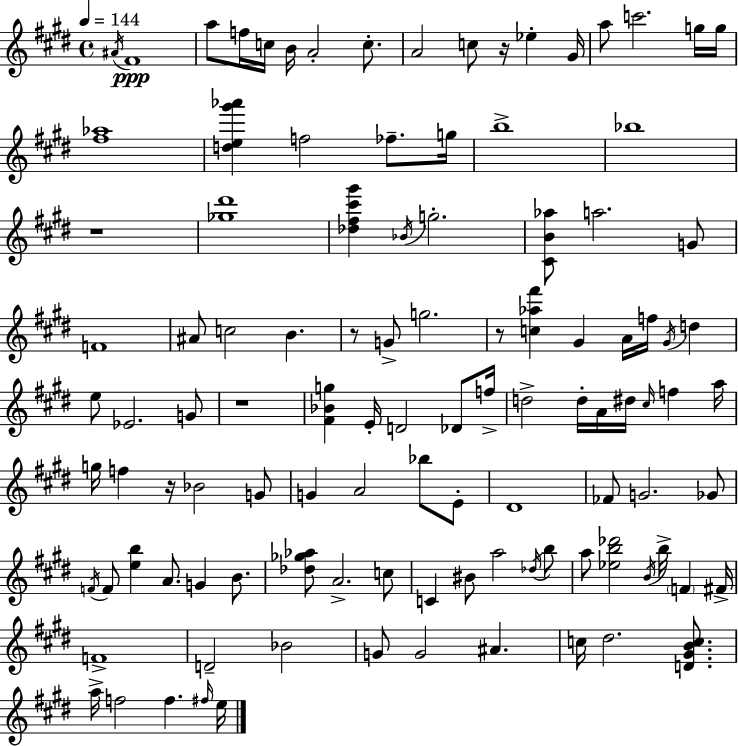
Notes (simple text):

{A#4/s} F#4/w A5/e F5/s C5/s B4/s A4/h C5/e. A4/h C5/e R/s Eb5/q G#4/s A5/e C6/h. G5/s G5/s [F#5,Ab5]/w [D5,E5,G#6,Ab6]/q F5/h Fb5/e. G5/s B5/w Bb5/w R/w [Gb5,D#6]/w [Db5,F#5,C#6,G#6]/q {Bb4/s} G5/h. [C#4,B4,Ab5]/e A5/h. G4/e F4/w A#4/e C5/h B4/q. R/e G4/e G5/h. R/e [C5,Ab5,F#6]/q G#4/q A4/s F5/s {G#4/s} D5/q E5/e Eb4/h. G4/e R/w [F#4,Bb4,G5]/q E4/s D4/h Db4/e F5/s D5/h D5/s A4/s D#5/s {C#5/s} F5/q A5/s G5/s F5/q R/s Bb4/h G4/e G4/q A4/h Bb5/e E4/e D#4/w Fb4/e G4/h. Gb4/e {F4/s} F4/e [E5,B5]/q A4/e. G4/q B4/e. [Db5,Gb5,Ab5]/e A4/h. C5/e C4/q B#4/e A5/h {Db5/s} B5/e A5/e [Eb5,B5,Db6]/h {B4/s} B5/s F4/q F#4/s F4/w D4/h Bb4/h G4/e G4/h A#4/q. C5/s D#5/h. [D4,G#4,B4,C5]/e. A5/s F5/h F5/q. {F#5/s} E5/s